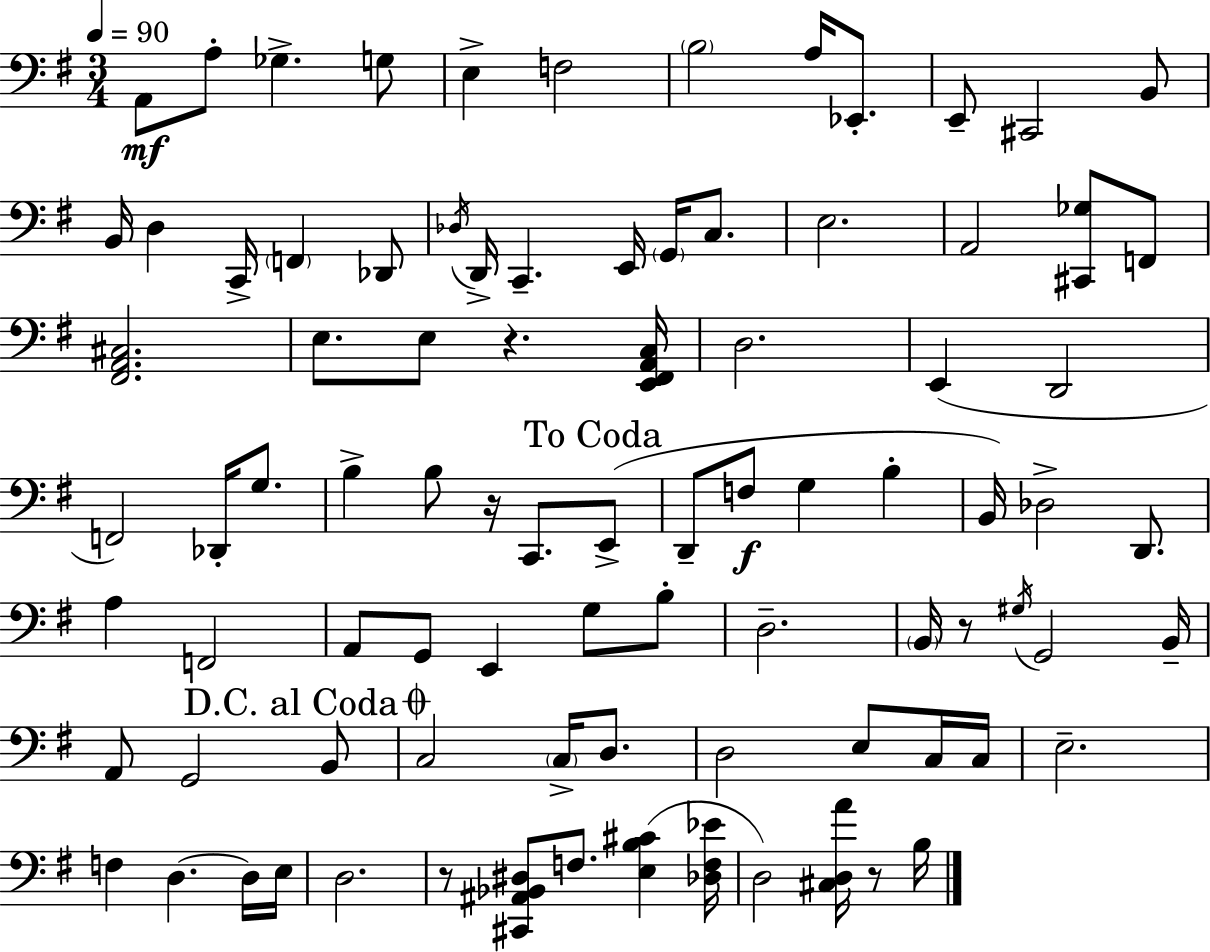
{
  \clef bass
  \numericTimeSignature
  \time 3/4
  \key e \minor
  \tempo 4 = 90
  a,8\mf a8-. ges4.-> g8 | e4-> f2 | \parenthesize b2 a16 ees,8.-. | e,8-- cis,2 b,8 | \break b,16 d4 c,16-> \parenthesize f,4 des,8 | \acciaccatura { des16 } d,16-> c,4.-- e,16 \parenthesize g,16 c8. | e2. | a,2 <cis, ges>8 f,8 | \break <fis, a, cis>2. | e8. e8 r4. <e, fis, a, c>16 | d2. | e,4( d,2 | \break f,2) des,16-. g8. | b4-> b8 r16 c,8. e,8->( | \once \override Score.RehearsalMark.break-visibility = #begin-of-line-invisible \once \override Score.RehearsalMark.self-alignment-X = #RIGHT \mark "To Coda" d,8-- f8\f g4 b4-. | b,16) des2-> d,8. | \break a4 f,2 | a,8 g,8 e,4 g8 b8-. | d2.-- | \parenthesize b,16 r8 \acciaccatura { gis16 } g,2 b,16-- | \break a,8 g,2 b,8 | \once \override Score.RehearsalMark.break-visibility = #begin-of-line-invisible \once \override Score.RehearsalMark.self-alignment-X = #RIGHT \mark "D.C. al Coda" <>^\markup { \musicglyph "scripts.coda" } c2 \parenthesize c16-> d8. | d2 e8 c16 c16 | e2.-- | \break f4 d4.~ d16 e16 | d2. | r8 <cis, ais, bes, dis>8 f8. <e b cis'>4( <des f ees'>16 | d2) <cis d a'>16 r8 b16 | \break \bar "|."
}